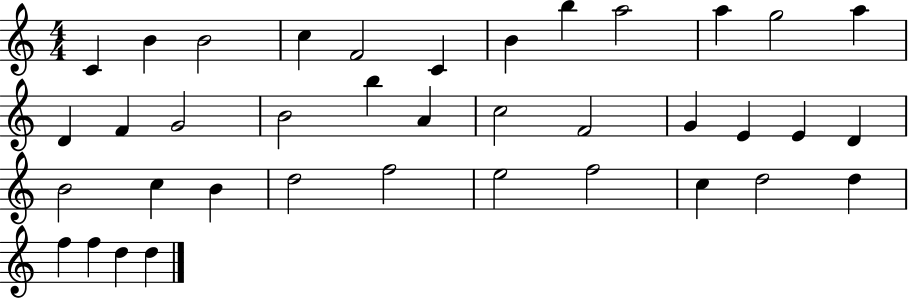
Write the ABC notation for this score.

X:1
T:
M:4/4
L:1/8
K:C
C2 B2 B4 | c2 F4 C2 | B2 b2 a4 | a2 g4 a2 |
D2 F2 G4 | B4 b2 A2 | c4 F4 | G2 E2 E2 D2 |
B4 c2 B2 | d4 f4 | e4 f4 | c2 d4 d2 |
f2 f2 d2 d2 |]